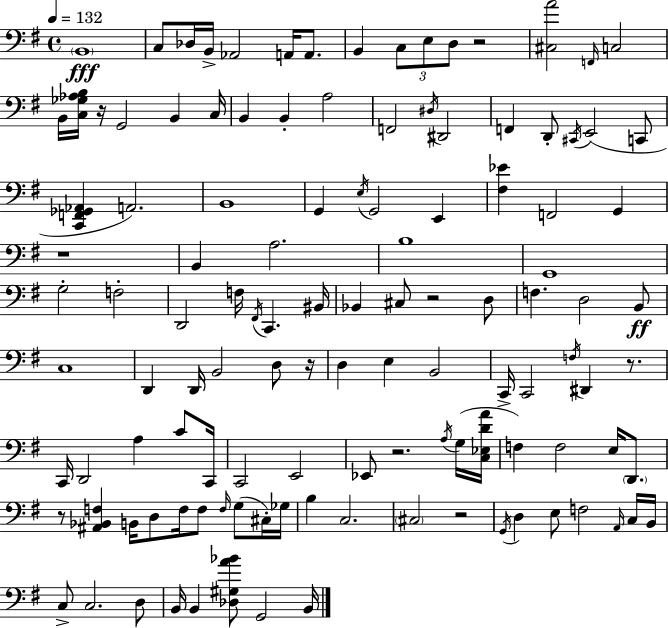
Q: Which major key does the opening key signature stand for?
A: G major